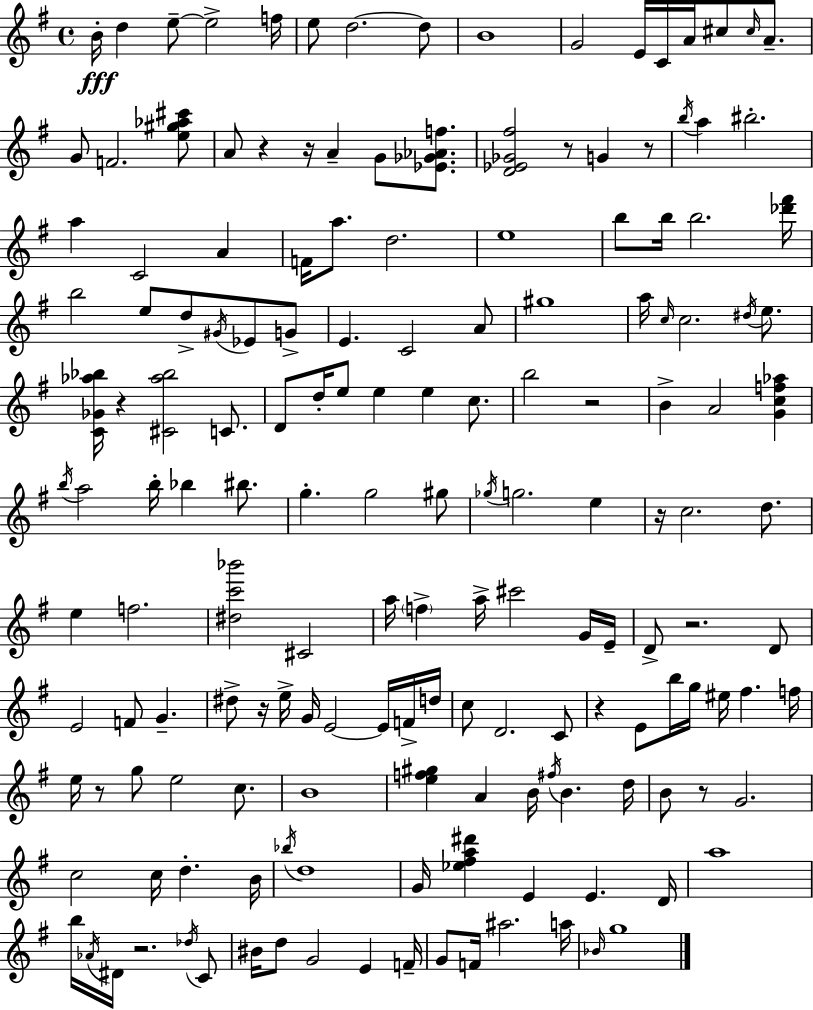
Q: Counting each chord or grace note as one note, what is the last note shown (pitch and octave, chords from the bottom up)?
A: G5